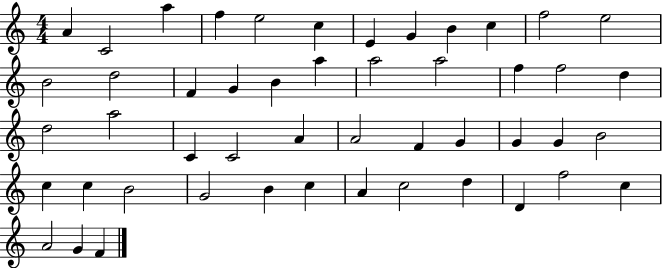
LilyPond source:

{
  \clef treble
  \numericTimeSignature
  \time 4/4
  \key c \major
  a'4 c'2 a''4 | f''4 e''2 c''4 | e'4 g'4 b'4 c''4 | f''2 e''2 | \break b'2 d''2 | f'4 g'4 b'4 a''4 | a''2 a''2 | f''4 f''2 d''4 | \break d''2 a''2 | c'4 c'2 a'4 | a'2 f'4 g'4 | g'4 g'4 b'2 | \break c''4 c''4 b'2 | g'2 b'4 c''4 | a'4 c''2 d''4 | d'4 f''2 c''4 | \break a'2 g'4 f'4 | \bar "|."
}